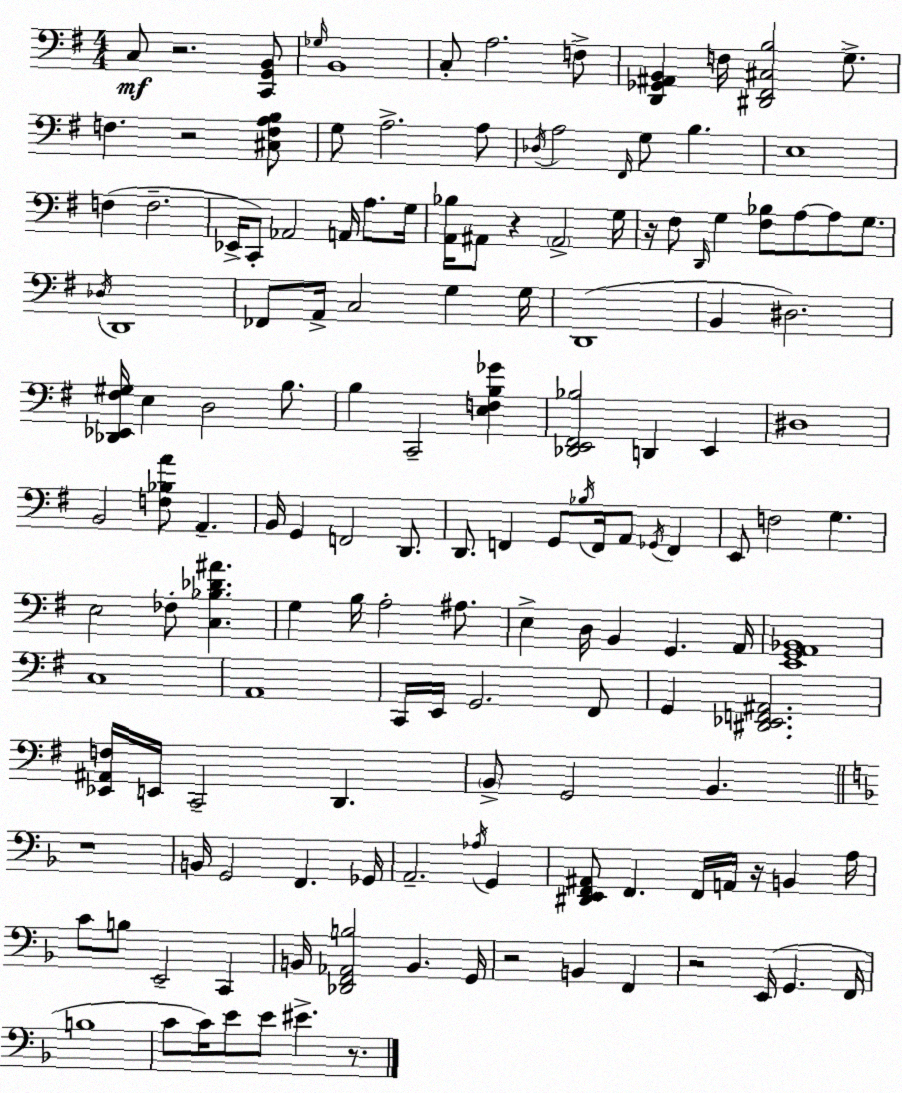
X:1
T:
M:4/4
L:1/8
K:G clef=bass
!mf!C, z6 [C,,G,,B,,] | {_G,/2} B,,8 | .C, A,6 !accent!=F, | [D,,_G,,^A,,B,,]2 =F,/2 [^D,,^F,,^C,B,]4 !accent!=G,3/2 |
=F,3 z4 [^C,=F,A,B,] | G, !accent!A,6 A, | {/_D,/2} A,4 {F,,/2} G, B,3 | E,8 |
(=F,2 !tenuto!=F,6 | !accent!_E,,/2 .C,,) _A,,4 =A,,/2 =A,3/2 G,/2 | [A,,_B,]/2 ^A,, z2 !accent!^A,,4 G,/2 | z/2 F, {D,,/2} G,2 [F,_B,] A,- A, G,3/2 |
{/_D,/2} =D,,8 | _F,, !accent!A,,/2 C,4 G,2 G,/2 | (D,,8 | B,,2 ^D,6) |
[_D,,_E,,F,^G,]/2 =E,2 =D,4 B,3/2 | B,2 !tenuto!C,,4 [E,=F,B,_G]2 | [_D,,E,,F,,_B,]4 =D,,2 E,,2 | ^D,8 |
B,,4 [=F,_B,A] !tenuto!A,,3 | B,,/2 G,,2 =F,,4 D,,3/2 | D,,3/2 =F,,2 G,, {/_B,/2} =F,,/2 A,, {/_G,,/2} =F,,2 | E,, =F,4 G,3 |
E,4 ._F, [C,_B,_D^A]3 | G,2 B,/2 .A,4 ^A,3/2 | !accent!E,2 D,/2 B,,2 G,,3 A,,/2 | [E,,G,,A,,_B,,]8 |
C,8 | A,,8 | C,,/2 E,,/2 G,,6 F,, | G,,2 [^D,,_E,,=F,,^A,,]6 |
[_E,,^A,,=F,]/2 =E,,/2 !tenuto!C,,4 D,,3 | !accent!B,, G,,4 B,,3 ||
K:F clef=bass
z8 | =B,,/2 G,,4 F,,3 _G,,/2 | !tenuto!A,,6 {/_A,/2} G,,2 | [^D,,E,,F,,^A,,] F,,3 F,,/2 =A,,/2 z/2 =B,,2 =A,/2 |
C =B, !tenuto!E,,4 C,,2 | =B,,/2 [_D,,F,,_A,,=B,]4 =B,,3 G,,/2 | z4 =B,,2 F,,2 | z4 (E,,/2 G,,3 F,,/2 |
=B,8 | C C/2) E E !accent!^E3 z3/2 |]